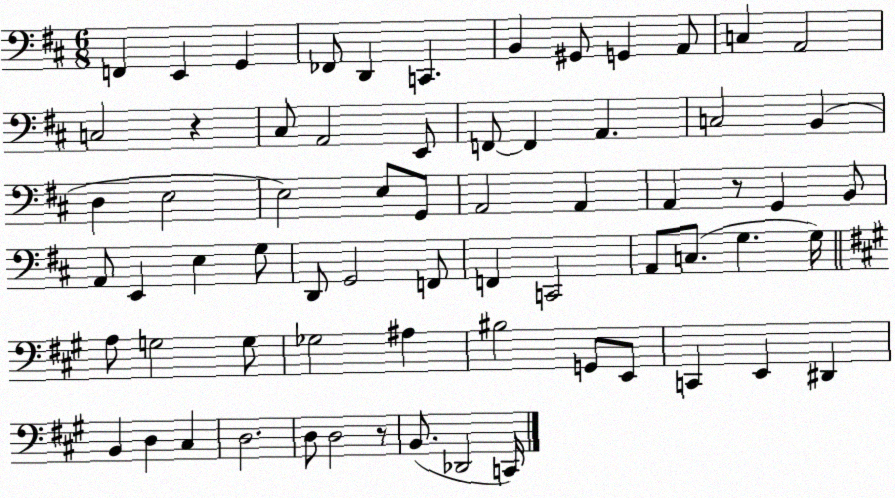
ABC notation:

X:1
T:
M:6/8
L:1/8
K:D clef=bass
=F,,2 E,,2 G,,2 | _F,, D,,2 =C,,3 | B,,2 ^G,, =G,,2 A,, | =C,2 A,,4 |
=C,4 z2 | C, A,,4 E,, | =F,,- =F,,2 A,,3 | =C,4 (B,,2 |
D,2 E,4 | E,4) E, G,, | A,,4 A,,2 | A,,2 z G,,2 B,, |
A,, E,,2 E,2 G, | D,, G,,4 =F,, | =F,,2 =C,,4 | A,, (=C,3/2 G,3 G,/2) ||
K:A clef=bass
A, =G,4 =G, | _G,4 ^A,2 | ^B,4 =G,, E,, | =C,,2 E,,2 ^D,,2 |
B,,2 D,2 C,2 | D,6 | D, D,4 z | (B,,3/2 _D,,4 =C,,/2) |]